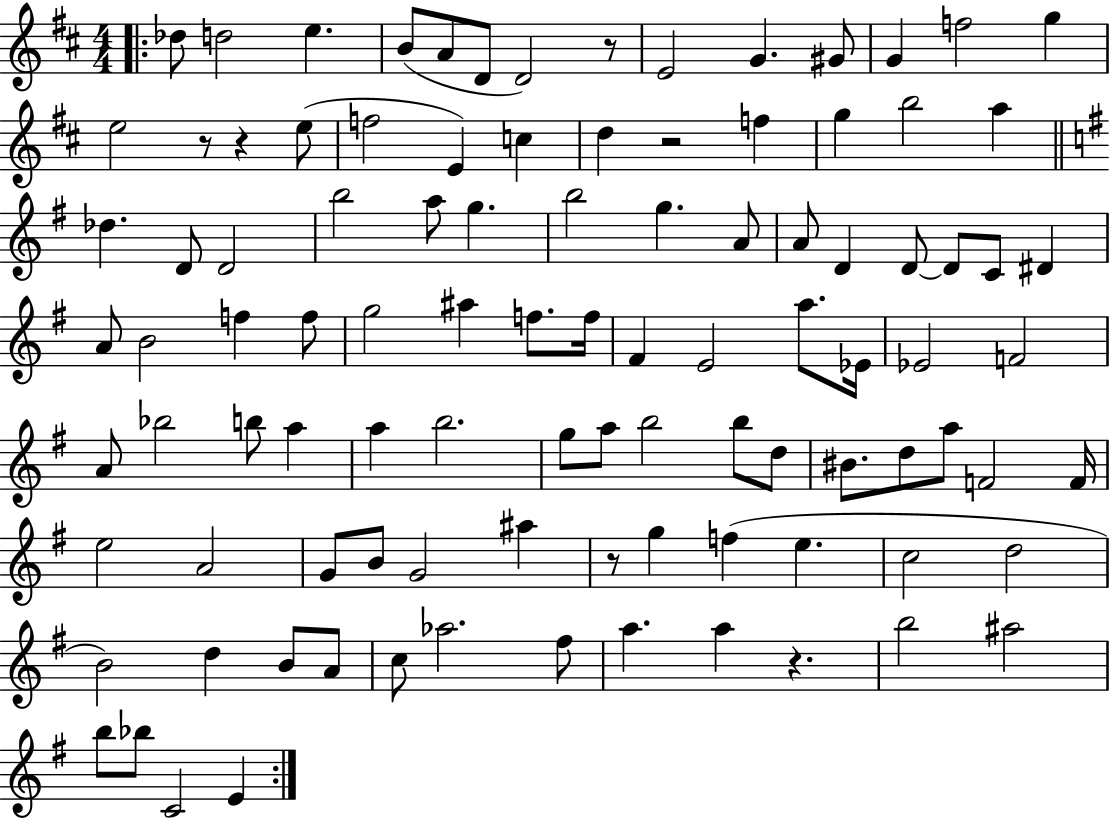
{
  \clef treble
  \numericTimeSignature
  \time 4/4
  \key d \major
  \repeat volta 2 { \bar ".|:" des''8 d''2 e''4. | b'8( a'8 d'8 d'2) r8 | e'2 g'4. gis'8 | g'4 f''2 g''4 | \break e''2 r8 r4 e''8( | f''2 e'4) c''4 | d''4 r2 f''4 | g''4 b''2 a''4 | \break \bar "||" \break \key g \major des''4. d'8 d'2 | b''2 a''8 g''4. | b''2 g''4. a'8 | a'8 d'4 d'8~ d'8 c'8 dis'4 | \break a'8 b'2 f''4 f''8 | g''2 ais''4 f''8. f''16 | fis'4 e'2 a''8. ees'16 | ees'2 f'2 | \break a'8 bes''2 b''8 a''4 | a''4 b''2. | g''8 a''8 b''2 b''8 d''8 | bis'8. d''8 a''8 f'2 f'16 | \break e''2 a'2 | g'8 b'8 g'2 ais''4 | r8 g''4 f''4( e''4. | c''2 d''2 | \break b'2) d''4 b'8 a'8 | c''8 aes''2. fis''8 | a''4. a''4 r4. | b''2 ais''2 | \break b''8 bes''8 c'2 e'4 | }
}